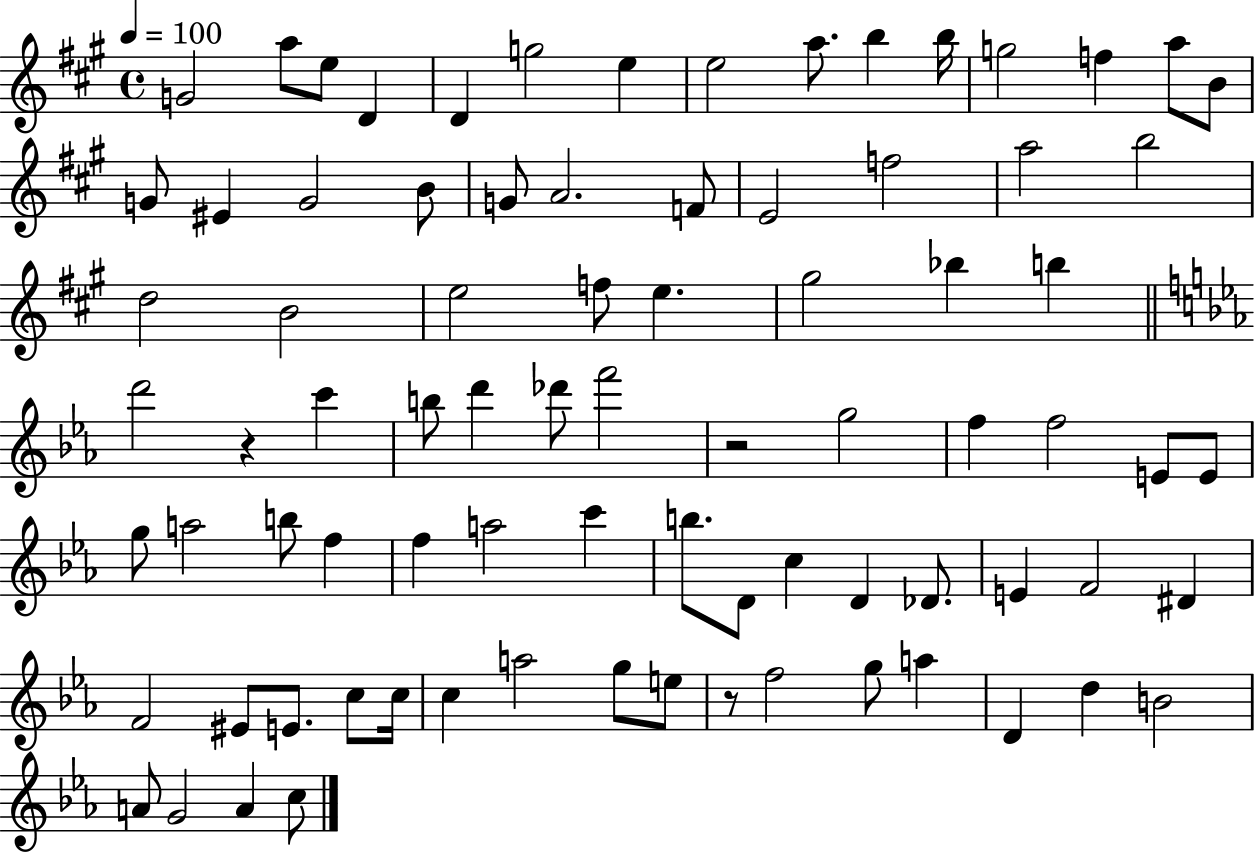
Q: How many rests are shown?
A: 3